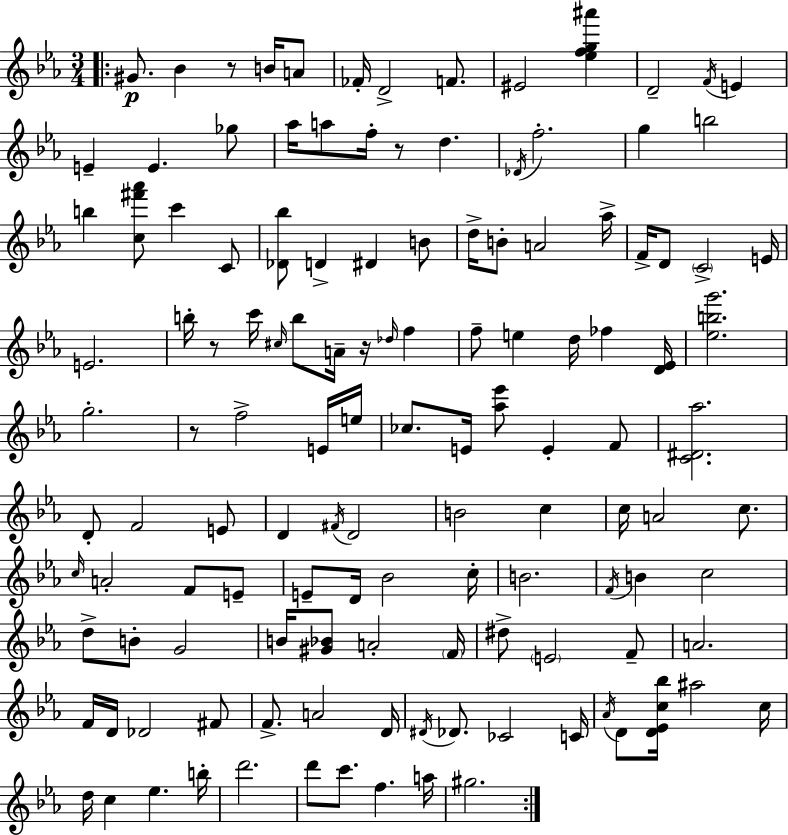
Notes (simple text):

G#4/e. Bb4/q R/e B4/s A4/e Fb4/s D4/h F4/e. E#4/h [Eb5,F5,G5,A#6]/q D4/h {F4/s} E4/q E4/q E4/q. Gb5/e Ab5/s A5/e F5/s R/e D5/q. {Db4/s} F5/h. G5/q B5/h B5/q [C5,F#6,Ab6]/e C6/q C4/e [Db4,Bb5]/e D4/q D#4/q B4/e D5/s B4/e A4/h Ab5/s F4/s D4/e C4/h E4/s E4/h. B5/s R/e C6/s {C#5/s} B5/e A4/s R/s {Db5/s} F5/q F5/e E5/q D5/s Fb5/q [D4,Eb4]/s [Eb5,B5,G6]/h. G5/h. R/e F5/h E4/s E5/s Cb5/e. E4/s [Ab5,Eb6]/e E4/q F4/e [C4,D#4,Ab5]/h. D4/e F4/h E4/e D4/q {F#4/s} D4/h B4/h C5/q C5/s A4/h C5/e. {C5/s} A4/h F4/e E4/e E4/e D4/s Bb4/h C5/s B4/h. {F4/s} B4/q C5/h D5/e B4/e G4/h B4/s [G#4,Bb4]/e A4/h F4/s D#5/e E4/h F4/e A4/h. F4/s D4/s Db4/h F#4/e F4/e. A4/h D4/s {D#4/s} Db4/e. Cb4/h C4/s {Ab4/s} D4/e [D4,Eb4,C5,Bb5]/s A#5/h C5/s D5/s C5/q Eb5/q. B5/s D6/h. D6/e C6/e. F5/q. A5/s G#5/h.